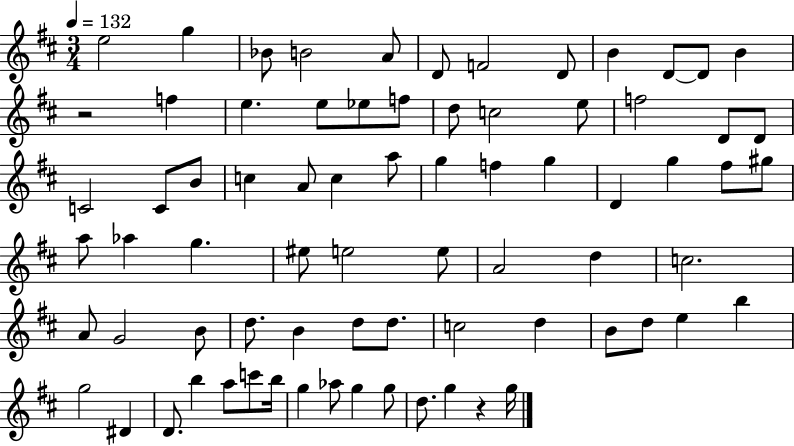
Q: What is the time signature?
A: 3/4